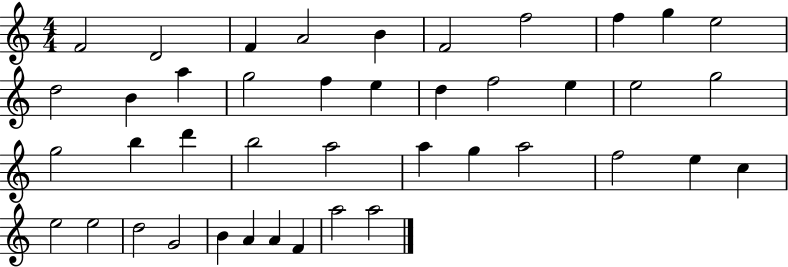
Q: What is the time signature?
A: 4/4